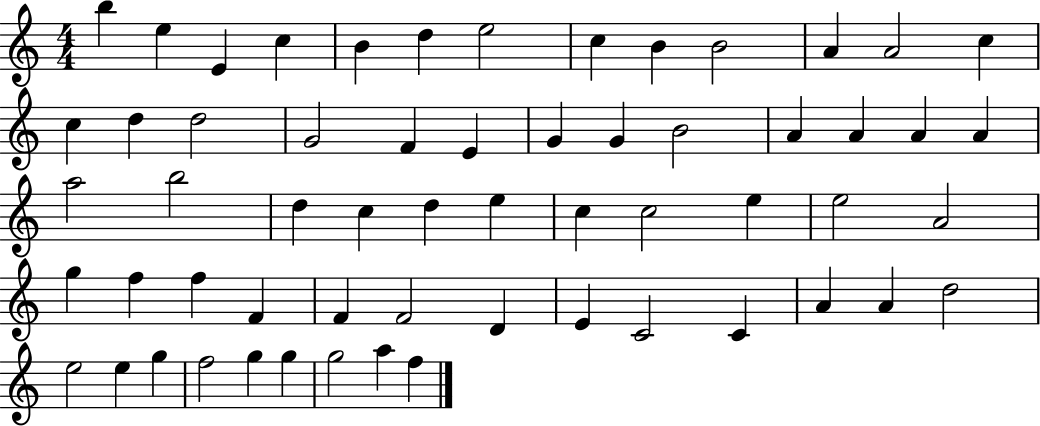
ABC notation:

X:1
T:
M:4/4
L:1/8
K:C
b2 e2 E2 c2 | B2 d2 e4 | c2 B2 B4 | A2 A4 c2 |
c2 d2 d4 | G4 F2 E2 | G2 G2 B4 | A2 A2 A2 A2 |
a4 b4 | d2 c2 d2 e2 | c2 c4 e2 | e4 A4 |
g2 f2 f2 F2 | F2 F4 D2 | E2 C4 C2 | A2 A2 d4 |
e4 e2 g2 | f4 g2 g2 | g4 a2 f2 |]